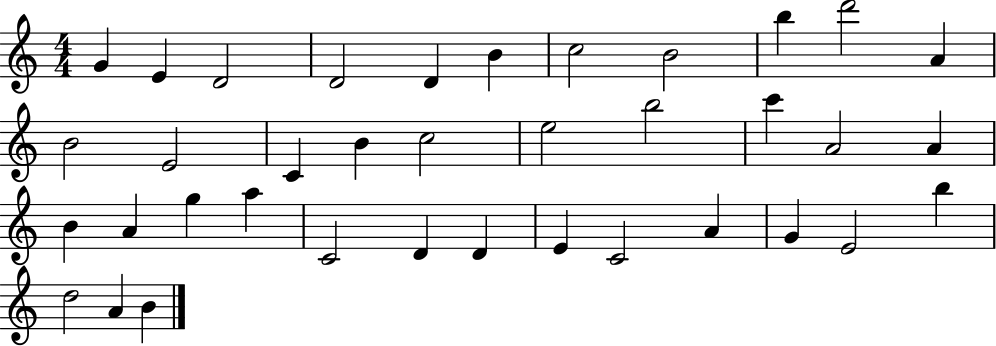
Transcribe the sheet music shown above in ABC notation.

X:1
T:
M:4/4
L:1/8
K:C
G2 E2 D4 | D4 D2 B2 | c4 B4 | b2 d'4 A2 |
B4 E4 | C2 B2 c4 | e4 b4 | c'2 A4 A2 |
B2 A2 g2 a2 | C4 D2 D2 | E2 C4 A2 | G2 E4 b2 |
d4 A2 B2 |]